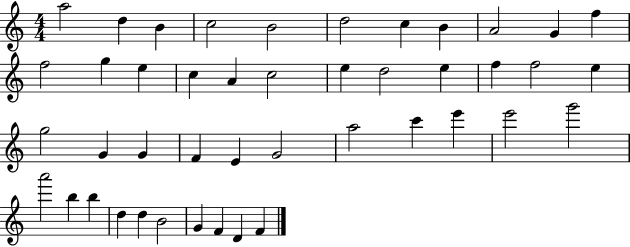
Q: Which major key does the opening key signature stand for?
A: C major